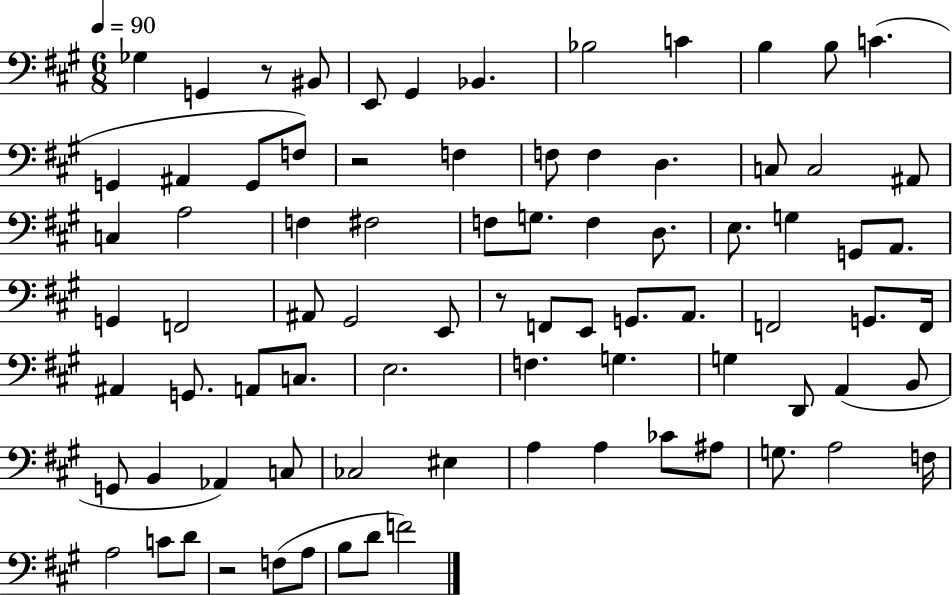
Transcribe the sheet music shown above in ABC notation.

X:1
T:
M:6/8
L:1/8
Q:1/4=90
K:A clef=bass
_G,2 =G,,2 z ^B,, | E,, G,,2 _B,,3 | _B,4 =C2 | B,2 B, (=C3 |
=G,,2 ^A,,2 =G,, =F,) | z4 =F,2 | =F, =F,2 D,3 | =C, =C,4 ^A,, |
=C,2 A,4 | =F,2 ^F,4 | =F, =G,3/2 =F,2 D,3/2 | E,3/2 =G,2 =G,, A,,3/2 |
=G,,2 =F,,4 | ^A,, G,,4 E,, | z =F,, E,, =G,,3/2 A,,3/2 | =F,,4 =G,,3/2 =F,,/2 |
^A,,2 =G,,3/2 =A,, =C,3/2 | E,6 | =F,3 =G,3 | =G,2 D,, (A,,2 B,, |
=G,, B,,2 _A,,2) =C, | _C,4 ^E,2 | A,2 A,2 _C ^A, | =G,3/2 A,4 =F,/2 |
A,4 =C D | z4 (=F, A, | B, D =F4) |]